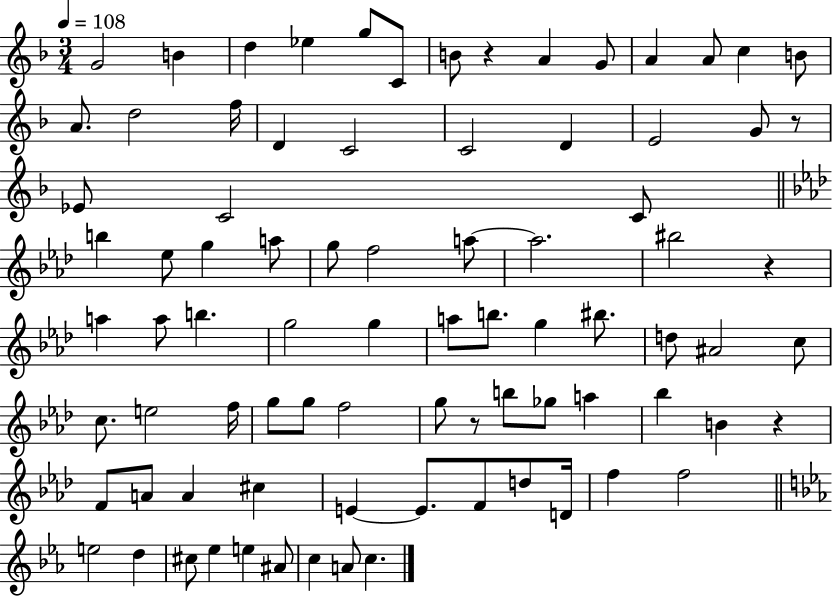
G4/h B4/q D5/q Eb5/q G5/e C4/e B4/e R/q A4/q G4/e A4/q A4/e C5/q B4/e A4/e. D5/h F5/s D4/q C4/h C4/h D4/q E4/h G4/e R/e Eb4/e C4/h C4/e B5/q Eb5/e G5/q A5/e G5/e F5/h A5/e A5/h. B#5/h R/q A5/q A5/e B5/q. G5/h G5/q A5/e B5/e. G5/q B#5/e. D5/e A#4/h C5/e C5/e. E5/h F5/s G5/e G5/e F5/h G5/e R/e B5/e Gb5/e A5/q Bb5/q B4/q R/q F4/e A4/e A4/q C#5/q E4/q E4/e. F4/e D5/e D4/s F5/q F5/h E5/h D5/q C#5/e Eb5/q E5/q A#4/e C5/q A4/e C5/q.